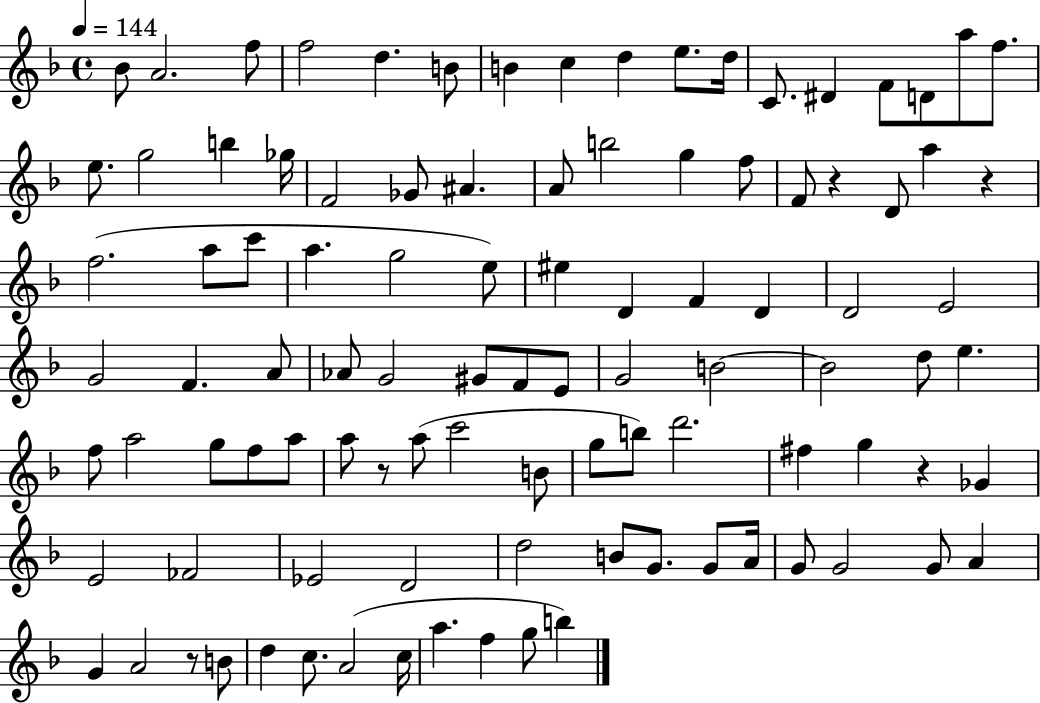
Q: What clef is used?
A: treble